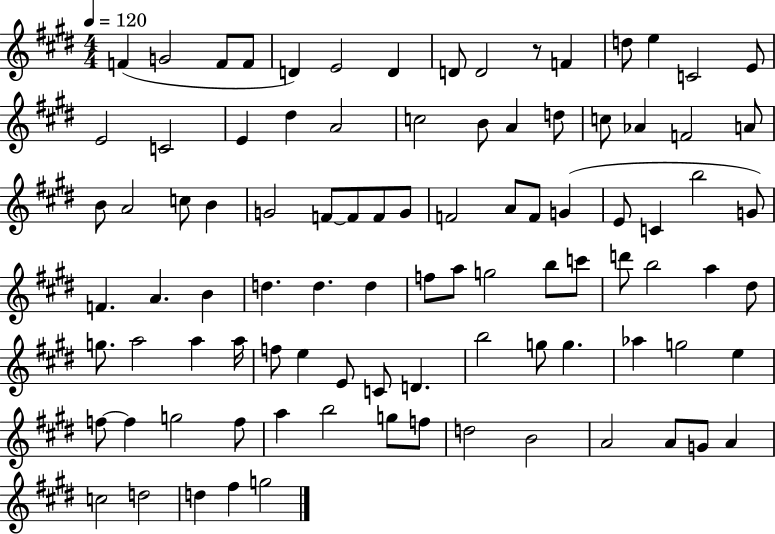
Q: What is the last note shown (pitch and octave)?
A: G5